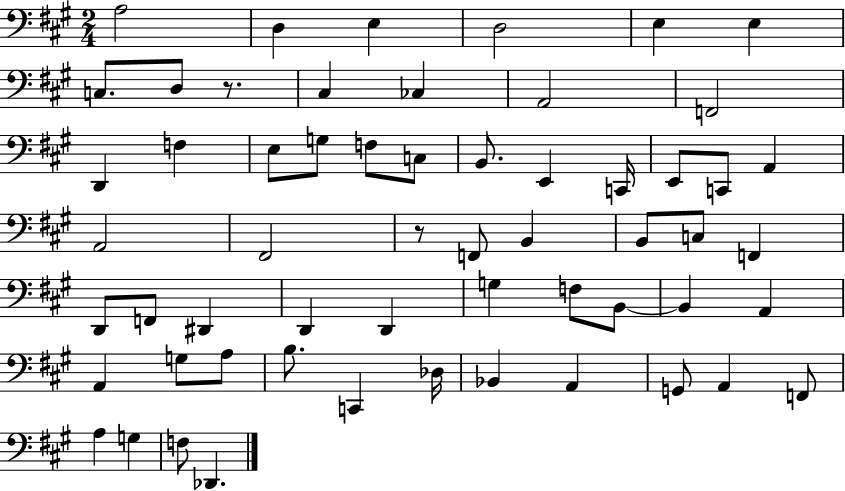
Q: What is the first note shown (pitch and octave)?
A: A3